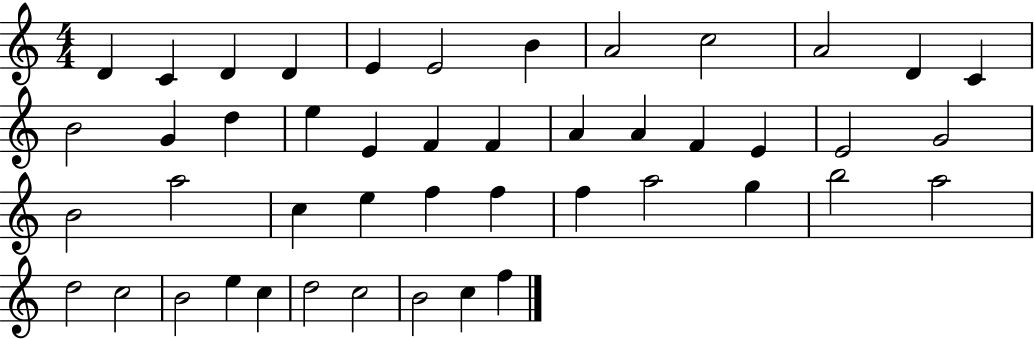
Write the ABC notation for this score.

X:1
T:
M:4/4
L:1/8
K:C
D2 C2 D2 D2 | E2 E4 B2 | A4 c4 | A4 D2 C2 |
B4 G2 d2 | e2 E2 F2 F2 | A2 A2 F2 E2 | E4 G4 |
B4 a4 | c2 e2 f2 f2 | f2 a4 g2 | b4 a4 |
d4 c4 | B4 e2 c2 | d4 c4 | B4 c2 f2 |]